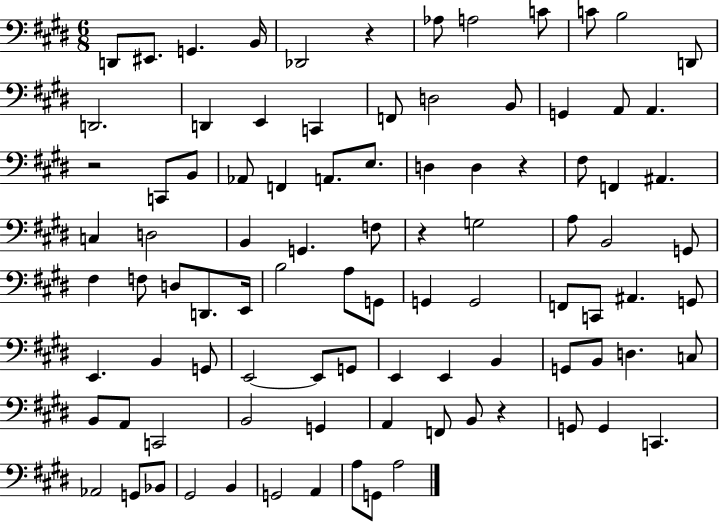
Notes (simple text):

D2/e E#2/e. G2/q. B2/s Db2/h R/q Ab3/e A3/h C4/e C4/e B3/h D2/e D2/h. D2/q E2/q C2/q F2/e D3/h B2/e G2/q A2/e A2/q. R/h C2/e B2/e Ab2/e F2/q A2/e. E3/e. D3/q D3/q R/q F#3/e F2/q A#2/q. C3/q D3/h B2/q G2/q. F3/e R/q G3/h A3/e B2/h G2/e F#3/q F3/e D3/e D2/e. E2/s B3/h A3/e G2/e G2/q G2/h F2/e C2/e A#2/q. G2/e E2/q. B2/q G2/e E2/h E2/e G2/e E2/q E2/q B2/q G2/e B2/e D3/q. C3/e B2/e A2/e C2/h B2/h G2/q A2/q F2/e B2/e R/q G2/e G2/q C2/q. Ab2/h G2/e Bb2/e G#2/h B2/q G2/h A2/q A3/e G2/e A3/h